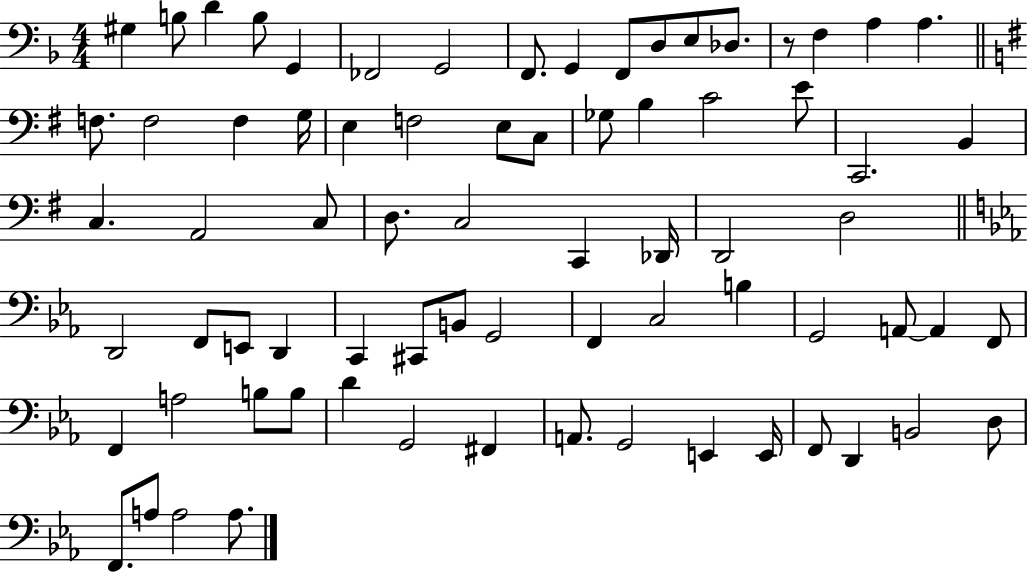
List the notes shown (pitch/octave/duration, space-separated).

G#3/q B3/e D4/q B3/e G2/q Fb2/h G2/h F2/e. G2/q F2/e D3/e E3/e Db3/e. R/e F3/q A3/q A3/q. F3/e. F3/h F3/q G3/s E3/q F3/h E3/e C3/e Gb3/e B3/q C4/h E4/e C2/h. B2/q C3/q. A2/h C3/e D3/e. C3/h C2/q Db2/s D2/h D3/h D2/h F2/e E2/e D2/q C2/q C#2/e B2/e G2/h F2/q C3/h B3/q G2/h A2/e A2/q F2/e F2/q A3/h B3/e B3/e D4/q G2/h F#2/q A2/e. G2/h E2/q E2/s F2/e D2/q B2/h D3/e F2/e. A3/e A3/h A3/e.